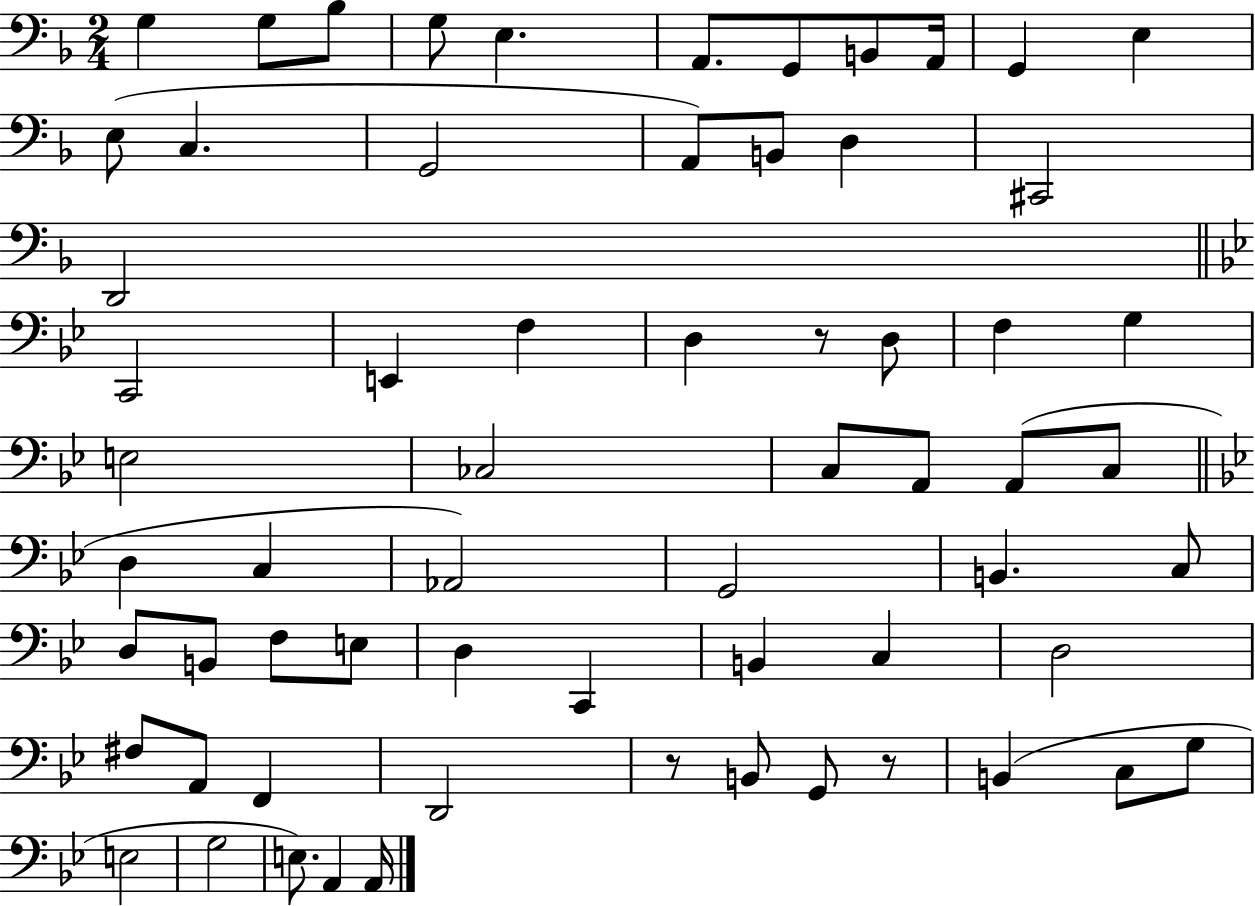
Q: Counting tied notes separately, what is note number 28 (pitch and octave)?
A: Cb3